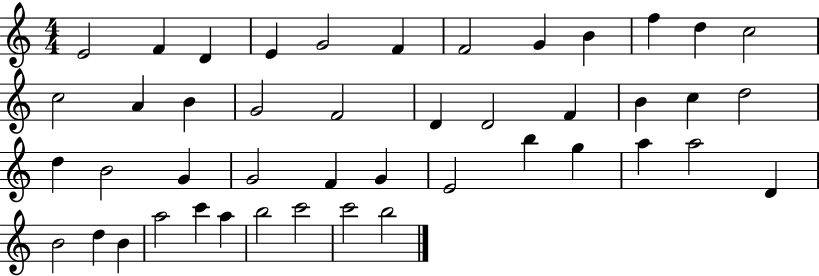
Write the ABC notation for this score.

X:1
T:
M:4/4
L:1/8
K:C
E4 F2 D2 | E2 G4 F2 | F4 G2 B2 | f2 d2 c4 |
c4 A2 B2 | G4 F4 | D2 D4 F2 | B2 c2 d4 |
d2 B4 G2 | G4 F2 G2 | E4 b2 g2 | a2 a4 D2 |
B4 d2 B2 | a4 c'2 a2 | b4 c'4 | c'4 b4 |]